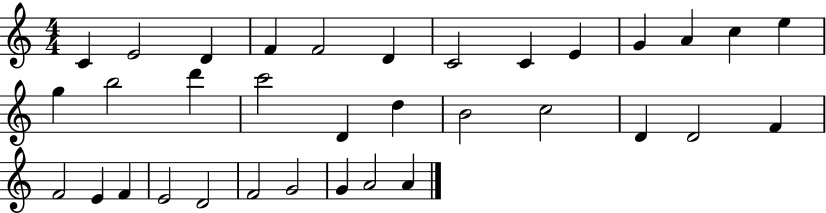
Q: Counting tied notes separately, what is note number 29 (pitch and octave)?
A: D4